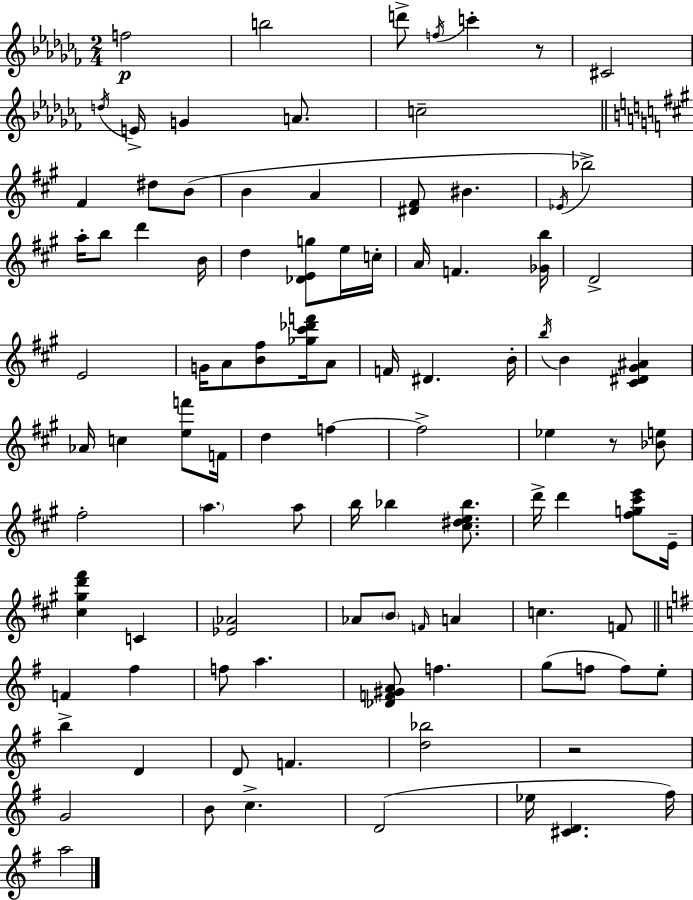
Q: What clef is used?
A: treble